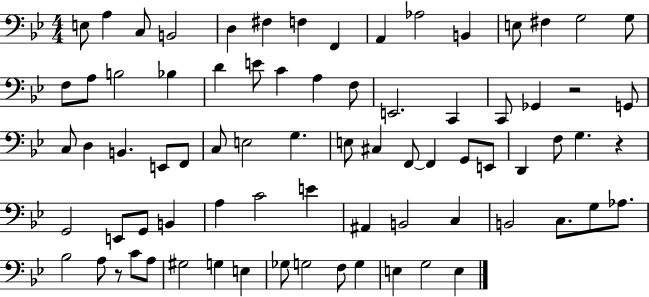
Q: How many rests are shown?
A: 3